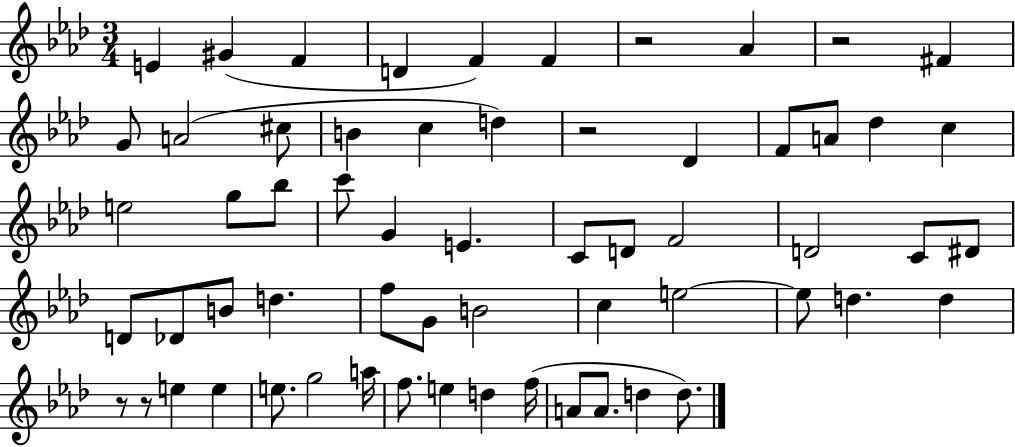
E4/q G#4/q F4/q D4/q F4/q F4/q R/h Ab4/q R/h F#4/q G4/e A4/h C#5/e B4/q C5/q D5/q R/h Db4/q F4/e A4/e Db5/q C5/q E5/h G5/e Bb5/e C6/e G4/q E4/q. C4/e D4/e F4/h D4/h C4/e D#4/e D4/e Db4/e B4/e D5/q. F5/e G4/e B4/h C5/q E5/h E5/e D5/q. D5/q R/e R/e E5/q E5/q E5/e. G5/h A5/s F5/e. E5/q D5/q F5/s A4/e A4/e. D5/q D5/e.